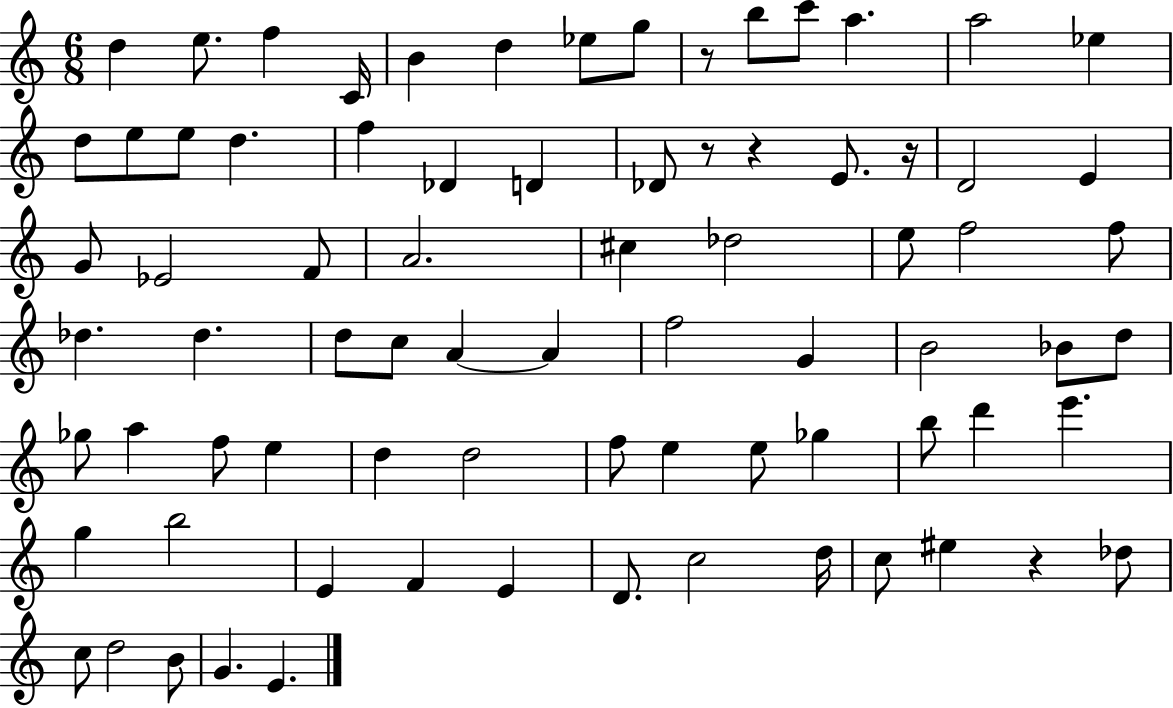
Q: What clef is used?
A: treble